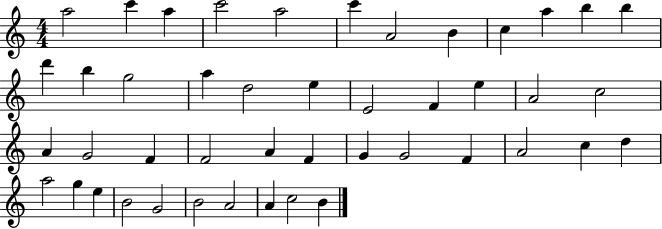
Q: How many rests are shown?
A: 0